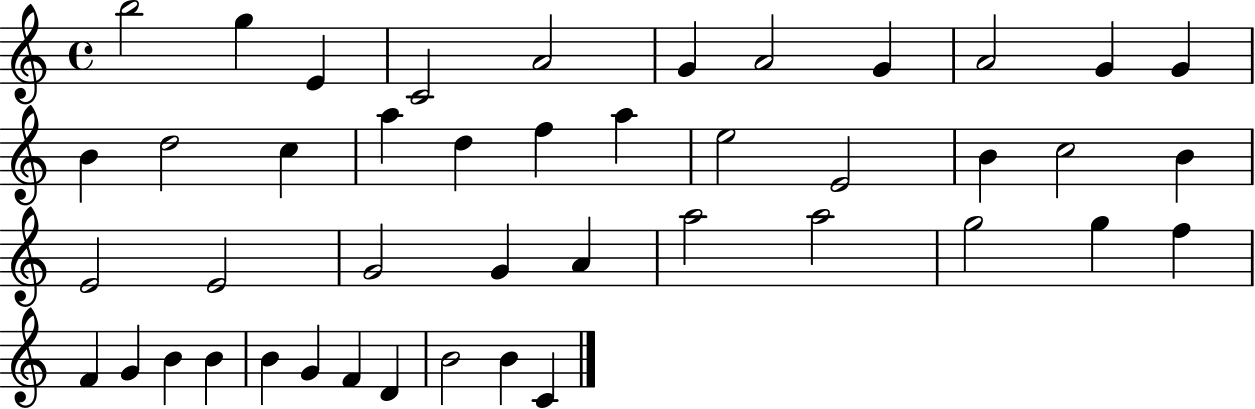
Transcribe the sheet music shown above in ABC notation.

X:1
T:
M:C
L:1/8
K:C
b4 g2 E2 | C4 A4 | G2 A4 G2 | A4 G2 G2 |
B2 d4 c2 | a2 d2 f2 a2 | e4 E4 | B2 c4 B2 |
E4 E4 | G4 G2 A2 | a4 a4 | g4 g2 f2 |
F2 G2 B2 B2 | B2 G2 F2 D2 | B4 B2 C2 |]